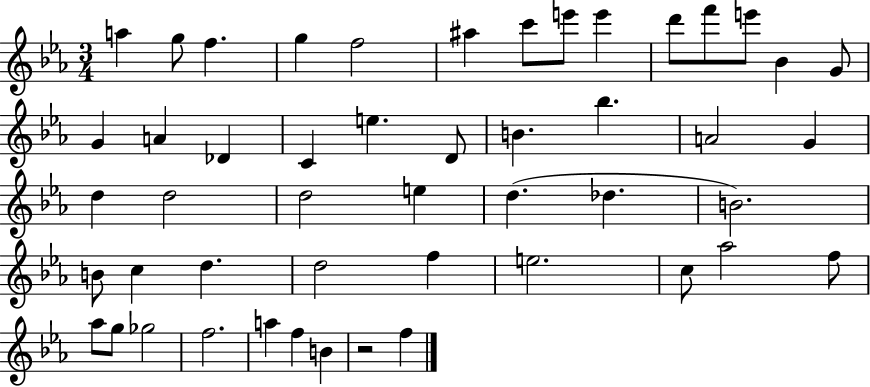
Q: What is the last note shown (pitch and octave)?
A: F5